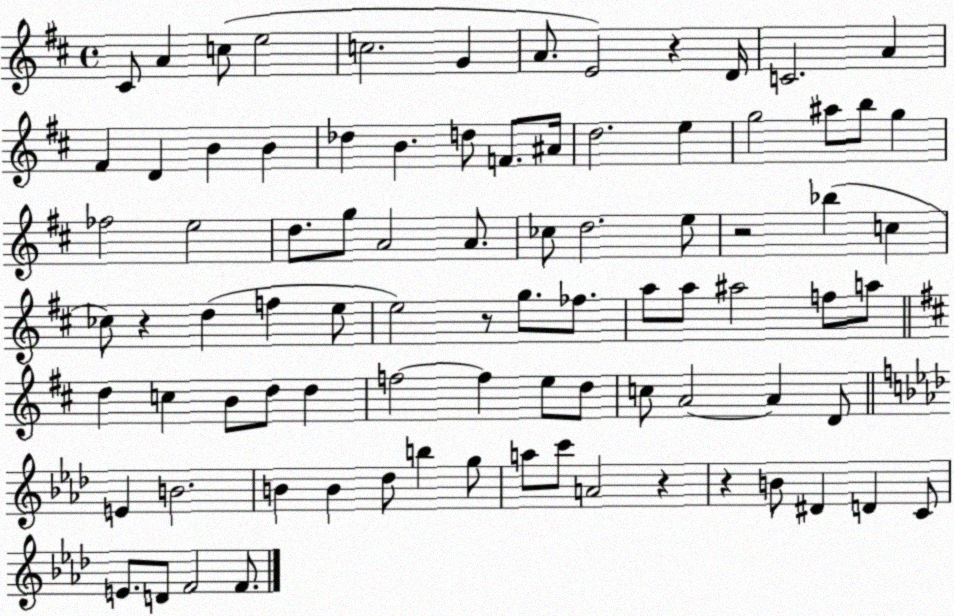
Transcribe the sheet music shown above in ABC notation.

X:1
T:
M:C
L:1/8
K:D
C A2 (=c e4 | =c6 G2 | A3/2 E4) z2 D/2 | =C6 A2 |
F2 D2 B2 B2 | _d2 B3 =d =F3/2 ^A/2 | d6 e2 | g4 ^a b g2 |
_f4 e4 | d3/2 g A4 A3/2 | _c d6 e | z4 (_b2 =c2 |
_c) z2 (d2 =f2 e | e4) z g3/2 _f3/2 | a a ^a4 =f =a ||
K:D
d2 =c2 B d d2 | =f4- =f2 e d | =c A4- A2 D ||
K:Ab
=E2 =B6 | =B2 =B2 d =b2 g | =a c' =A4 z2 | z2 =B ^D2 =D2 C |
=E3/2 =D F4 F3/2 |]